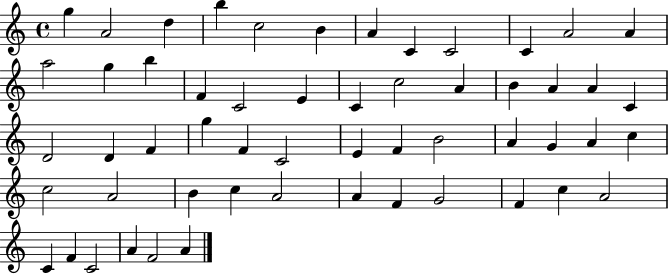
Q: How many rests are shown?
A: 0